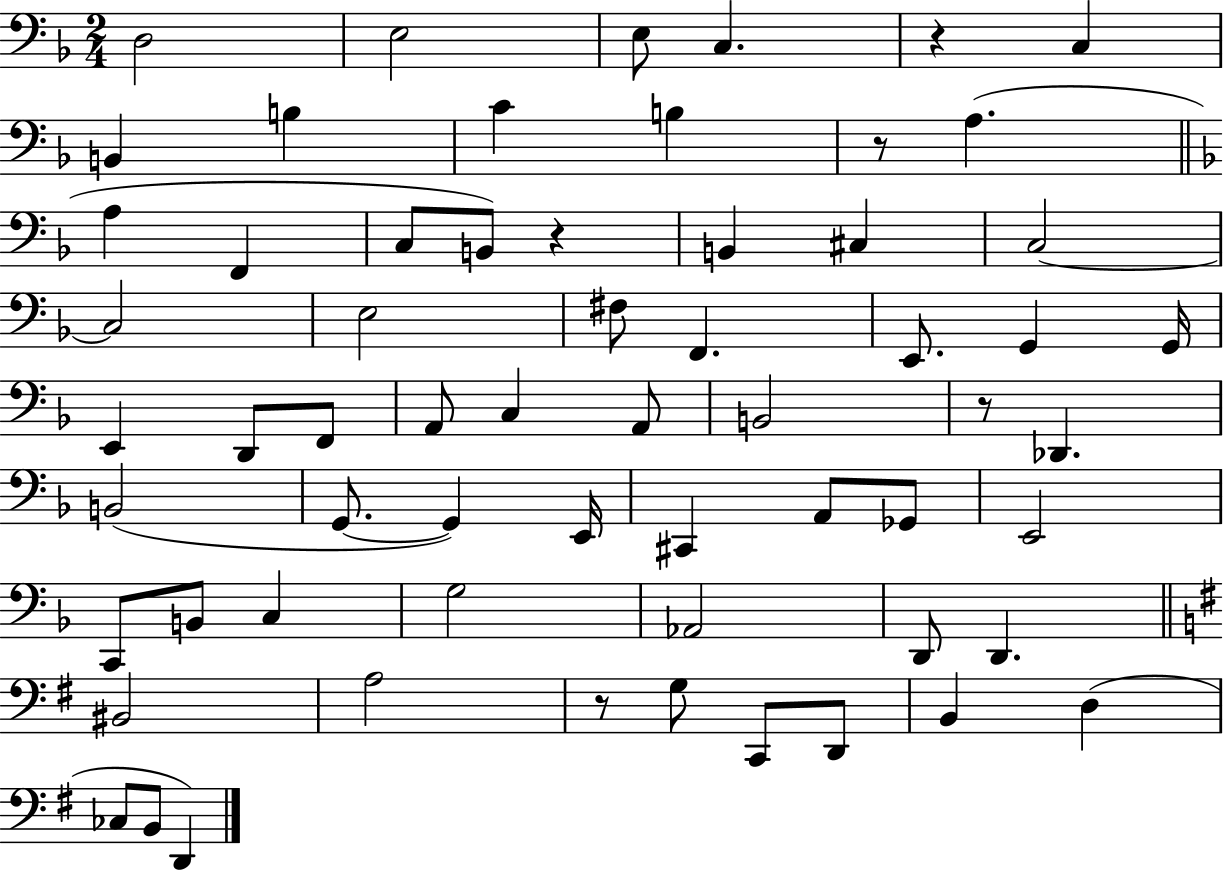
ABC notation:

X:1
T:
M:2/4
L:1/8
K:F clef=bass
D,4 | E,4 | E, C,3 | z2 C,2 |
=B,,2 =B,2 | C2 =B,2 | z (A,3 ||
K:F clef=bass
A,2 F,,2 | C, =B,,) z2 | =B,,2 ^C,2 | C,4- |
C,4 | E,4 | ^F, =F,,3 | E,,3/2 G,,2 G,,/2 |
E,,2 D,, F,, | A,, C,2 A,, | =B,,4 | z _D,,3 |
(=B,,4 | G,,3/2- G,,2) E,,/2 | ^C,,2 A,, _G,, | E,,4 |
C,, =B,, C,2 | G,4 | _A,,4 | D,, D,,3 ||
K:G clef=bass
^B,,4 | A,4 | z G, C,, D,, | B,,2 (D,2 |
_C, B,, D,,2) |]